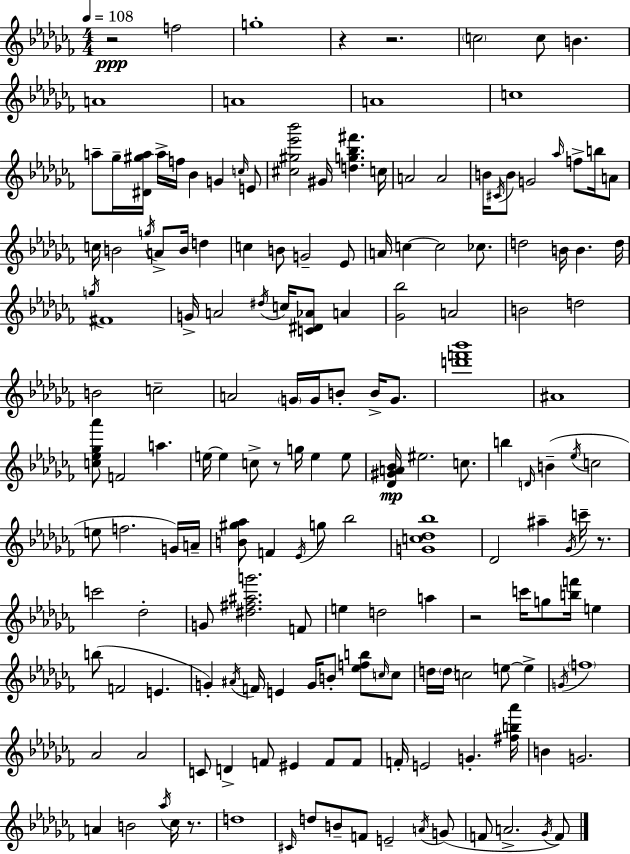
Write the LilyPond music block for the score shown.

{
  \clef treble
  \numericTimeSignature
  \time 4/4
  \key aes \minor
  \tempo 4 = 108
  r2\ppp f''2 | g''1-. | r4 r2. | \parenthesize c''2 c''8 b'4. | \break a'1 | a'1 | a'1 | c''1 | \break a''8-- ges''16-- <dis' gis'' a''>16 a''16-> f''16 bes'4 g'4 \grace { c''16 } e'8 | <cis'' gis'' ees''' bes'''>2 gis'16 <d'' g'' bes'' fis'''>4. c''16 | a'2 a'2 | b'16 \acciaccatura { cis'16 } b'8 g'2 \grace { aes''16 } f''8-> b''16 a'8 | \break c''16 b'2 \acciaccatura { g''16 } a'8-> b'16 d''4 | c''4 b'8 g'2-- ees'8 | a'16 c''4~ c''2 ces''8. | d''2 b'16 b'4. d''16 | \break \acciaccatura { g''16 } fis'1 | g'16-> a'2 \acciaccatura { dis''16 } c''16 <c' dis' aes'>8 a'4 | <ges' bes''>2 a'2 | b'2 d''2 | \break b'2 c''2-- | a'2 \parenthesize g'16 g'16 b'8-. b'16-> g'8. | <d''' f''' bes'''>1 | ais'1 | \break <c'' ees'' ges'' aes'''>8 f'2 a''4. | e''16~ e''4 c''8-> r8 g''16 e''4 e''8 | <des' gis' a' bes'>16\mp eis''2. c''8. | b''4 \grace { d'16 } b'4--( \acciaccatura { ees''16 } c''2 | \break e''8 f''2. g'16) a'16-- | <b' gis'' aes''>8 f'4 \acciaccatura { ees'16 } g''8 bes''2 | <g' c'' des'' bes''>1 | des'2 ais''4-- \acciaccatura { ges'16 } c'''16-- r8. | \break c'''2 des''2-. | g'8 <dis'' fis'' ais'' g'''>2. f'8 | e''4 d''2 a''4 | r2 c'''16 g''8 <b'' f'''>16 e''4 | \break b''8( f'2 e'4. | g'4-.) \acciaccatura { ais'16 } f'16 e'4 g'16 b'8-. <ees'' f'' b''>8 \grace { c''16 } c''8 | d''16 \parenthesize d''16 c''2 e''8~ e''4-> | \acciaccatura { g'16 } \parenthesize f''1 | \break aes'2 aes'2 | c'8 d'4-> f'8 eis'4 f'8 f'8 | f'16-. e'2 g'4.-. <fis'' b'' aes'''>16 | b'4 g'2. | \break a'4 b'2 \acciaccatura { aes''16 } ces''16 r8. | d''1 | \grace { cis'16 } d''8 b'8-- f'8 e'2-- \acciaccatura { a'16 } g'8( | f'8 a'2.-> \acciaccatura { ges'16 }) f'8 | \break \bar "|."
}